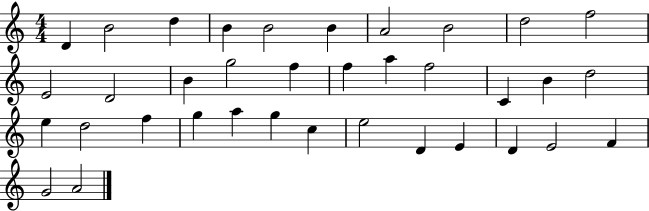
X:1
T:
M:4/4
L:1/8
K:C
D2 B4 d2 | B2 B4 B2 | A4 B4 | d4 f4 |
E4 D4 | B2 g4 f2 | f2 a2 f4 | C2 B2 d4 |
e2 d4 f2 | g2 a2 g2 c2 | e4 D2 E2 | D2 E4 F2 |
G4 A4 |]